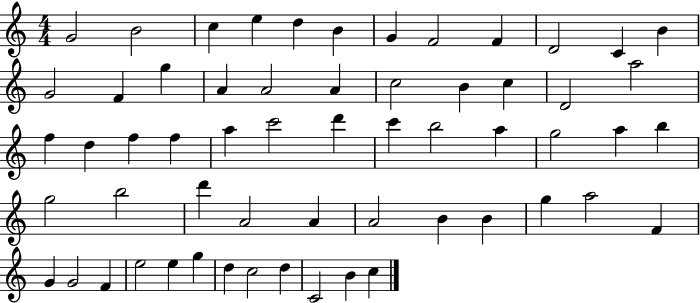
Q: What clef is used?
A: treble